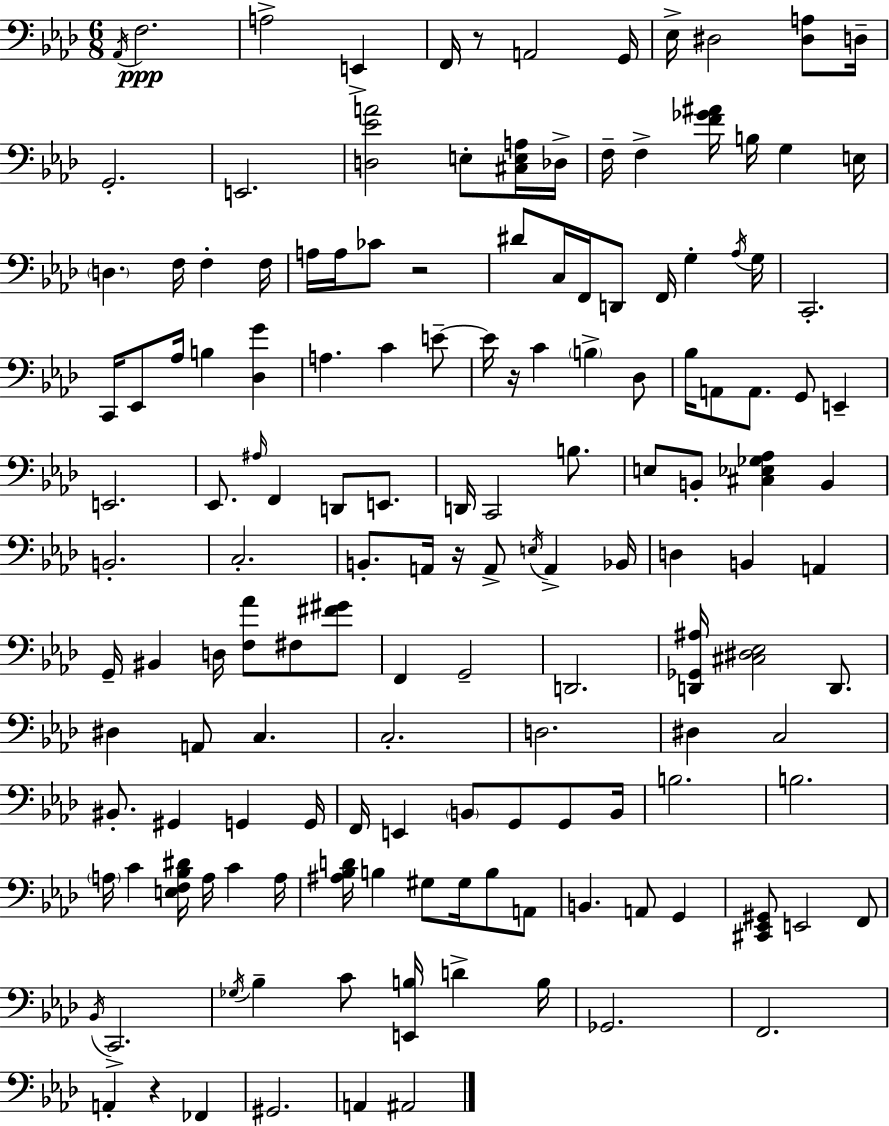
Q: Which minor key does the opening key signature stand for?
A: F minor